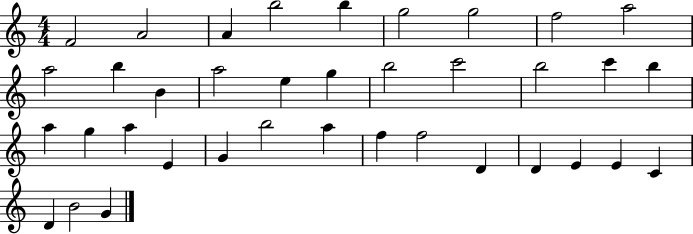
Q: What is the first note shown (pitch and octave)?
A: F4